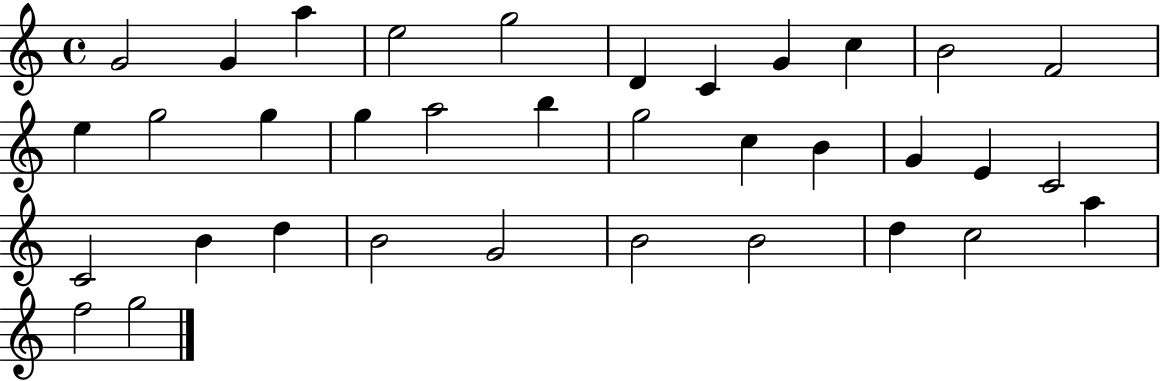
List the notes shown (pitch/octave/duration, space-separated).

G4/h G4/q A5/q E5/h G5/h D4/q C4/q G4/q C5/q B4/h F4/h E5/q G5/h G5/q G5/q A5/h B5/q G5/h C5/q B4/q G4/q E4/q C4/h C4/h B4/q D5/q B4/h G4/h B4/h B4/h D5/q C5/h A5/q F5/h G5/h